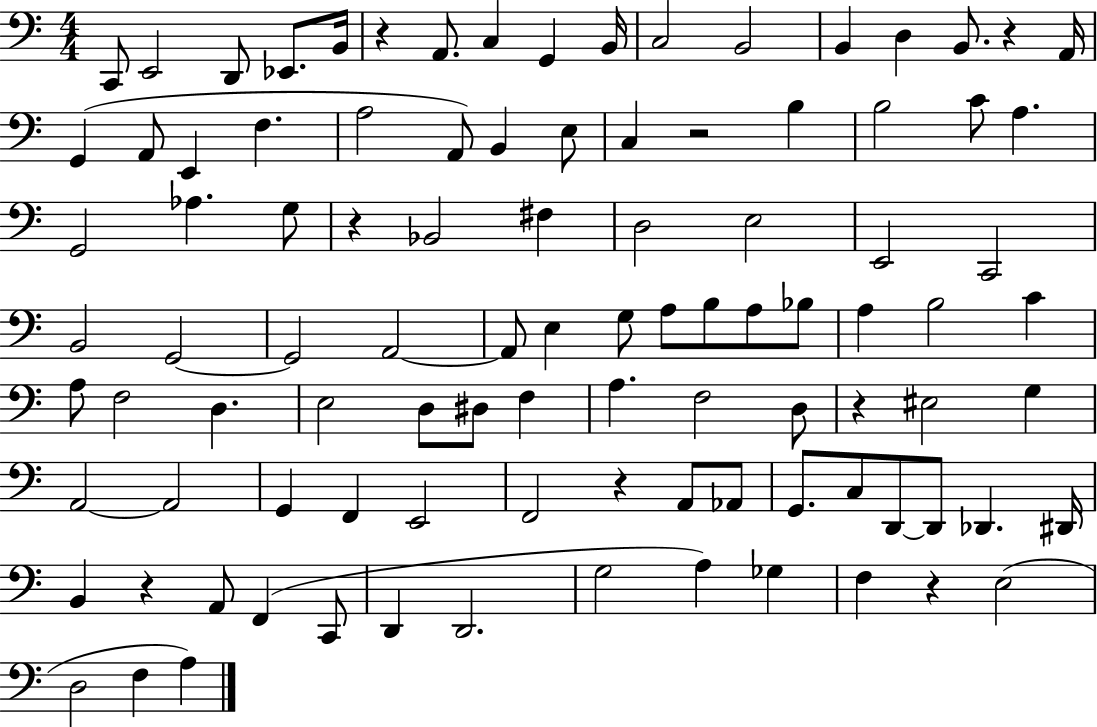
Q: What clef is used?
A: bass